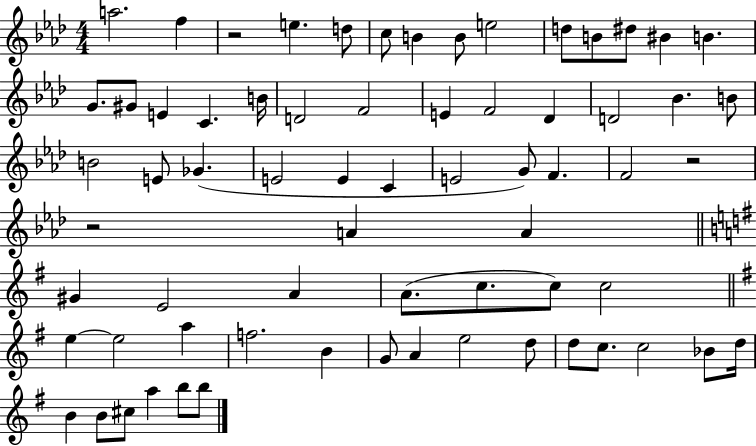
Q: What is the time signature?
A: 4/4